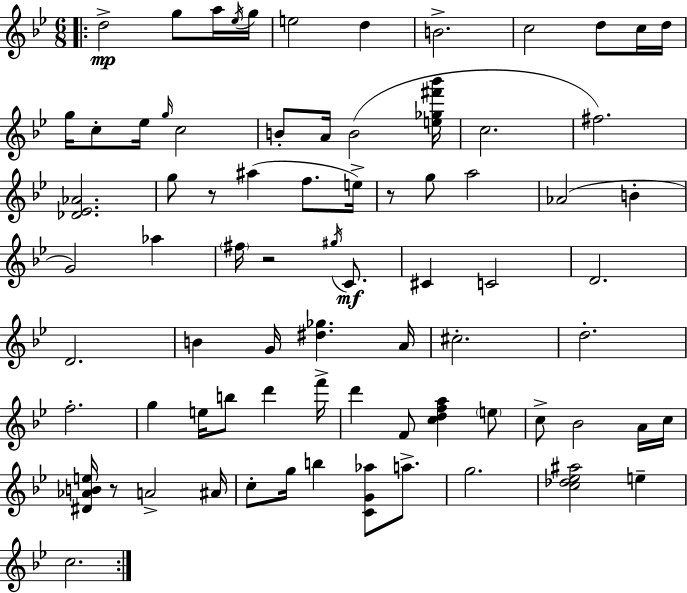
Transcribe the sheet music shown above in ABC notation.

X:1
T:
M:6/8
L:1/8
K:Gm
|: !mp!!accent!d4 g a/2 {/e/2} g/2 | =e4 d2 | !accent!=B6 | c4 d c/2 d/2 |
g/2 .c e/2 {g/2} c4 | .=B A/2 (=B4 [=e_g^f'_b']/2 | c6 | ^f6) |
[_DE_A]6 | g z (^a2 f3/2 !accent!=e/2) | z g a4 | (_A4 .=B2 |
G4) _a2 | ^f/2 z4 {/^g/2} !mf!C3/2 | ^C2 =C4 | D6 |
D6 | =B2 G/2 [^d_g]3 A/2 | .^c6 | .d6 |
.f6 | g2 =e/2 =b d'2 !accent!f'/2 | d'2 F [cdfa]2 =e | !accent!c B4 A/2 c/2 |
[^D_A=B=e]/2 z !accent!=A4 ^A/2 | .c g/2 =b2 [CG_a] !accent!=a3/2 | g6 | [c_de^a]4 !tenuto!=e2 |
c6 :|